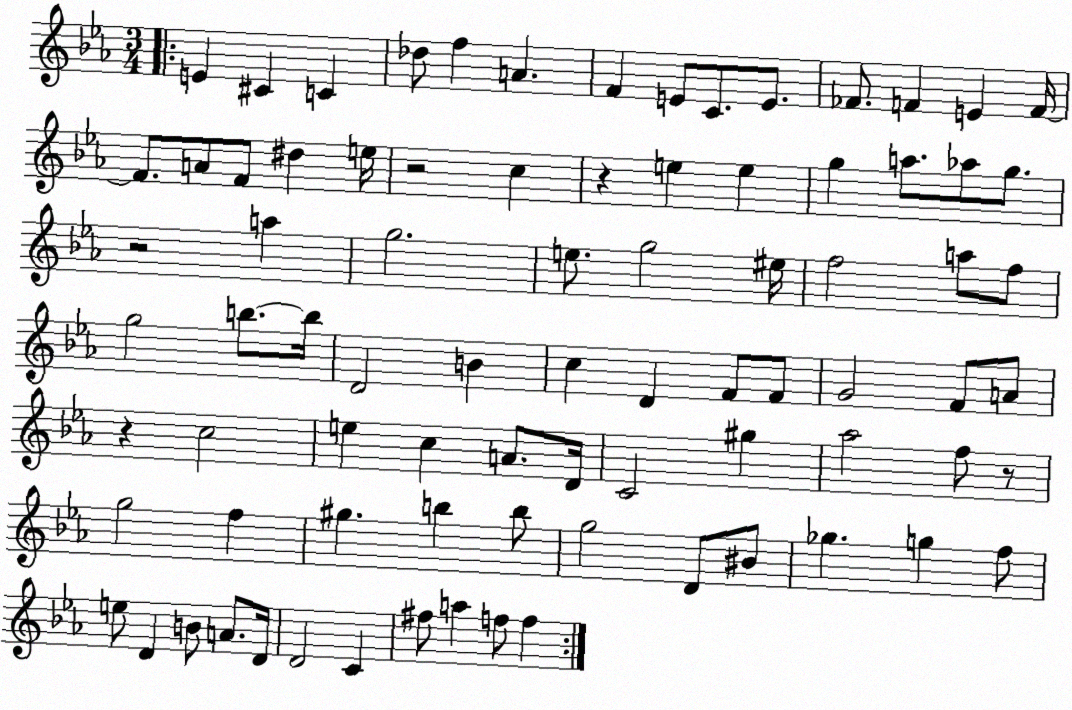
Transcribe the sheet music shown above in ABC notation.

X:1
T:
M:3/4
L:1/8
K:Eb
|: =E2 ^C2 =C2 | _d f2 =A3 | F2 =E C3/2 =E3/2 | _F3/2 =F2 =E2 =F/2- |
F3/2 =A F ^d2 =e/2 | z4 c2 | z2 =e2 =e2 | g2 =a3/2 _a g3/2 |
z4 =a2 | g6 | =e3/2 g4 ^e/2 | f4 =a f |
g4 =b3/2- =b/2 | D4 =B2 | c2 D2 F F | G4 F =A |
z2 c4 | =e2 c2 =A3/2 D/2 | C4 ^g2 | a4 f z |
g4 f2 | ^g3 =b2 =b | g4 D ^B | _g3 =g2 f |
=e D2 =B =A3/2 D/2 | D4 C2 | ^f =a2 =f =f2 :|